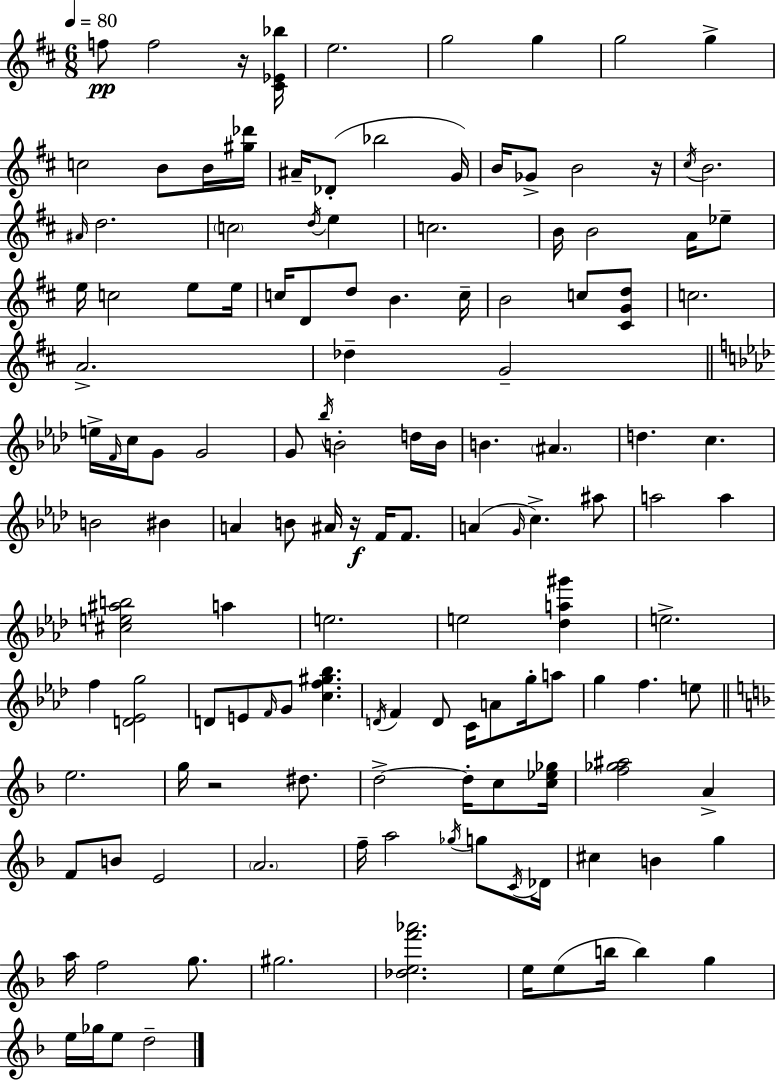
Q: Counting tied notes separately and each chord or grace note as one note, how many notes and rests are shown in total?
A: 137